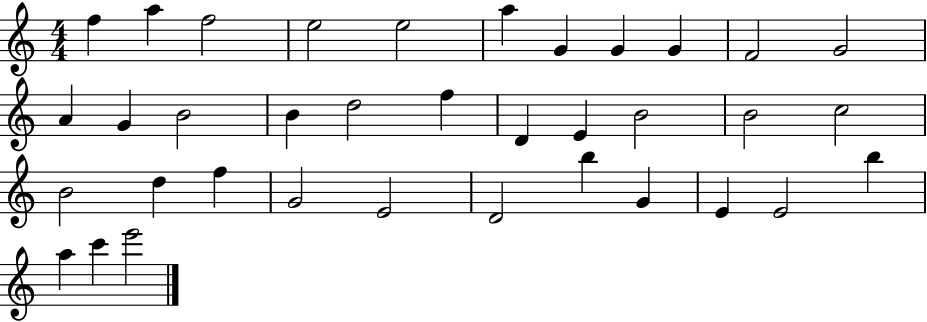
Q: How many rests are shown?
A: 0